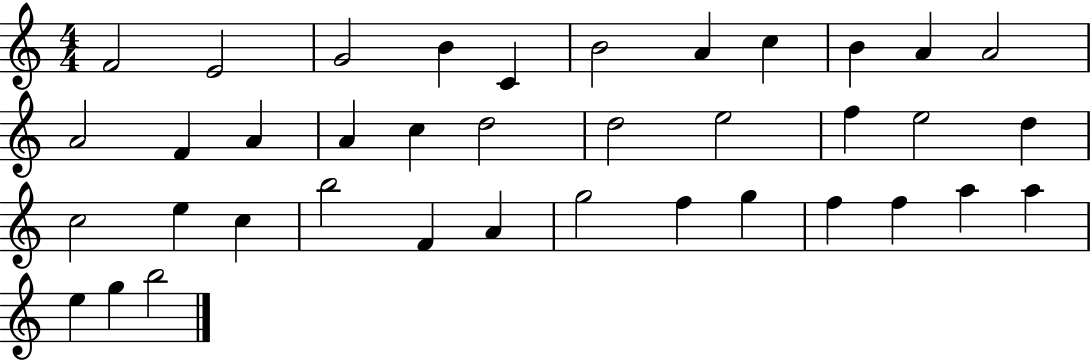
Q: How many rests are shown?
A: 0